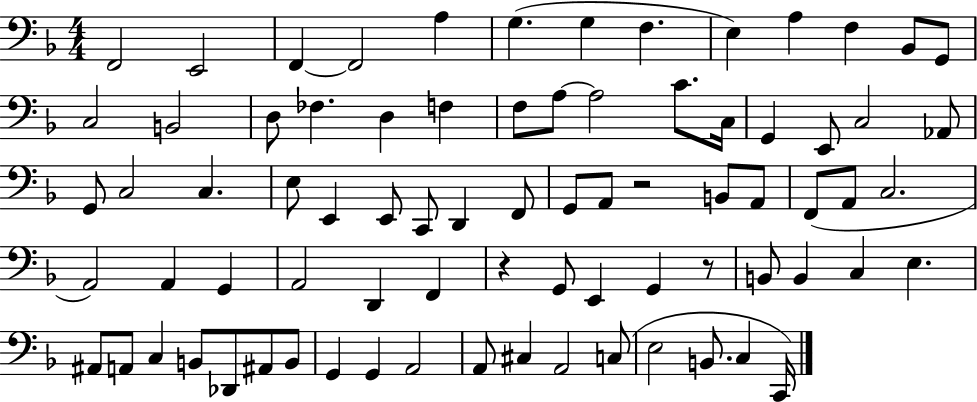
X:1
T:
M:4/4
L:1/8
K:F clef=bass
F,,4 E,,4 | F,,2- F,,4 A,2 | (G,3 G,2 F,3 | E,2) A,2 F,2 B,, G,, |
C,4 =B,,4 | D, _F,3 D,2 =F,2 | F, A,- A,4 C3/2 C,/2 | G,,2 E,, C,4 _A,, |
G,, C,4 C,3 | E, E,,2 E,, C,, D,,2 F,, | G,, A,, z4 =B,, A,, | (F,, A,, C,6 |
A,,4) A,,2 G,,2 | A,,4 D,,2 F,,2 | z2 G,, E,,2 G,,2 z | =B,, =B,,2 C,2 E,3 |
^A,, =A,, C,2 =B,, _D,, ^A,, =B,, | G,,2 G,,2 A,,4 | A,, ^C,2 A,,4 (=C, | E,4 =B,,3/2 C,2 C,,/2) |]